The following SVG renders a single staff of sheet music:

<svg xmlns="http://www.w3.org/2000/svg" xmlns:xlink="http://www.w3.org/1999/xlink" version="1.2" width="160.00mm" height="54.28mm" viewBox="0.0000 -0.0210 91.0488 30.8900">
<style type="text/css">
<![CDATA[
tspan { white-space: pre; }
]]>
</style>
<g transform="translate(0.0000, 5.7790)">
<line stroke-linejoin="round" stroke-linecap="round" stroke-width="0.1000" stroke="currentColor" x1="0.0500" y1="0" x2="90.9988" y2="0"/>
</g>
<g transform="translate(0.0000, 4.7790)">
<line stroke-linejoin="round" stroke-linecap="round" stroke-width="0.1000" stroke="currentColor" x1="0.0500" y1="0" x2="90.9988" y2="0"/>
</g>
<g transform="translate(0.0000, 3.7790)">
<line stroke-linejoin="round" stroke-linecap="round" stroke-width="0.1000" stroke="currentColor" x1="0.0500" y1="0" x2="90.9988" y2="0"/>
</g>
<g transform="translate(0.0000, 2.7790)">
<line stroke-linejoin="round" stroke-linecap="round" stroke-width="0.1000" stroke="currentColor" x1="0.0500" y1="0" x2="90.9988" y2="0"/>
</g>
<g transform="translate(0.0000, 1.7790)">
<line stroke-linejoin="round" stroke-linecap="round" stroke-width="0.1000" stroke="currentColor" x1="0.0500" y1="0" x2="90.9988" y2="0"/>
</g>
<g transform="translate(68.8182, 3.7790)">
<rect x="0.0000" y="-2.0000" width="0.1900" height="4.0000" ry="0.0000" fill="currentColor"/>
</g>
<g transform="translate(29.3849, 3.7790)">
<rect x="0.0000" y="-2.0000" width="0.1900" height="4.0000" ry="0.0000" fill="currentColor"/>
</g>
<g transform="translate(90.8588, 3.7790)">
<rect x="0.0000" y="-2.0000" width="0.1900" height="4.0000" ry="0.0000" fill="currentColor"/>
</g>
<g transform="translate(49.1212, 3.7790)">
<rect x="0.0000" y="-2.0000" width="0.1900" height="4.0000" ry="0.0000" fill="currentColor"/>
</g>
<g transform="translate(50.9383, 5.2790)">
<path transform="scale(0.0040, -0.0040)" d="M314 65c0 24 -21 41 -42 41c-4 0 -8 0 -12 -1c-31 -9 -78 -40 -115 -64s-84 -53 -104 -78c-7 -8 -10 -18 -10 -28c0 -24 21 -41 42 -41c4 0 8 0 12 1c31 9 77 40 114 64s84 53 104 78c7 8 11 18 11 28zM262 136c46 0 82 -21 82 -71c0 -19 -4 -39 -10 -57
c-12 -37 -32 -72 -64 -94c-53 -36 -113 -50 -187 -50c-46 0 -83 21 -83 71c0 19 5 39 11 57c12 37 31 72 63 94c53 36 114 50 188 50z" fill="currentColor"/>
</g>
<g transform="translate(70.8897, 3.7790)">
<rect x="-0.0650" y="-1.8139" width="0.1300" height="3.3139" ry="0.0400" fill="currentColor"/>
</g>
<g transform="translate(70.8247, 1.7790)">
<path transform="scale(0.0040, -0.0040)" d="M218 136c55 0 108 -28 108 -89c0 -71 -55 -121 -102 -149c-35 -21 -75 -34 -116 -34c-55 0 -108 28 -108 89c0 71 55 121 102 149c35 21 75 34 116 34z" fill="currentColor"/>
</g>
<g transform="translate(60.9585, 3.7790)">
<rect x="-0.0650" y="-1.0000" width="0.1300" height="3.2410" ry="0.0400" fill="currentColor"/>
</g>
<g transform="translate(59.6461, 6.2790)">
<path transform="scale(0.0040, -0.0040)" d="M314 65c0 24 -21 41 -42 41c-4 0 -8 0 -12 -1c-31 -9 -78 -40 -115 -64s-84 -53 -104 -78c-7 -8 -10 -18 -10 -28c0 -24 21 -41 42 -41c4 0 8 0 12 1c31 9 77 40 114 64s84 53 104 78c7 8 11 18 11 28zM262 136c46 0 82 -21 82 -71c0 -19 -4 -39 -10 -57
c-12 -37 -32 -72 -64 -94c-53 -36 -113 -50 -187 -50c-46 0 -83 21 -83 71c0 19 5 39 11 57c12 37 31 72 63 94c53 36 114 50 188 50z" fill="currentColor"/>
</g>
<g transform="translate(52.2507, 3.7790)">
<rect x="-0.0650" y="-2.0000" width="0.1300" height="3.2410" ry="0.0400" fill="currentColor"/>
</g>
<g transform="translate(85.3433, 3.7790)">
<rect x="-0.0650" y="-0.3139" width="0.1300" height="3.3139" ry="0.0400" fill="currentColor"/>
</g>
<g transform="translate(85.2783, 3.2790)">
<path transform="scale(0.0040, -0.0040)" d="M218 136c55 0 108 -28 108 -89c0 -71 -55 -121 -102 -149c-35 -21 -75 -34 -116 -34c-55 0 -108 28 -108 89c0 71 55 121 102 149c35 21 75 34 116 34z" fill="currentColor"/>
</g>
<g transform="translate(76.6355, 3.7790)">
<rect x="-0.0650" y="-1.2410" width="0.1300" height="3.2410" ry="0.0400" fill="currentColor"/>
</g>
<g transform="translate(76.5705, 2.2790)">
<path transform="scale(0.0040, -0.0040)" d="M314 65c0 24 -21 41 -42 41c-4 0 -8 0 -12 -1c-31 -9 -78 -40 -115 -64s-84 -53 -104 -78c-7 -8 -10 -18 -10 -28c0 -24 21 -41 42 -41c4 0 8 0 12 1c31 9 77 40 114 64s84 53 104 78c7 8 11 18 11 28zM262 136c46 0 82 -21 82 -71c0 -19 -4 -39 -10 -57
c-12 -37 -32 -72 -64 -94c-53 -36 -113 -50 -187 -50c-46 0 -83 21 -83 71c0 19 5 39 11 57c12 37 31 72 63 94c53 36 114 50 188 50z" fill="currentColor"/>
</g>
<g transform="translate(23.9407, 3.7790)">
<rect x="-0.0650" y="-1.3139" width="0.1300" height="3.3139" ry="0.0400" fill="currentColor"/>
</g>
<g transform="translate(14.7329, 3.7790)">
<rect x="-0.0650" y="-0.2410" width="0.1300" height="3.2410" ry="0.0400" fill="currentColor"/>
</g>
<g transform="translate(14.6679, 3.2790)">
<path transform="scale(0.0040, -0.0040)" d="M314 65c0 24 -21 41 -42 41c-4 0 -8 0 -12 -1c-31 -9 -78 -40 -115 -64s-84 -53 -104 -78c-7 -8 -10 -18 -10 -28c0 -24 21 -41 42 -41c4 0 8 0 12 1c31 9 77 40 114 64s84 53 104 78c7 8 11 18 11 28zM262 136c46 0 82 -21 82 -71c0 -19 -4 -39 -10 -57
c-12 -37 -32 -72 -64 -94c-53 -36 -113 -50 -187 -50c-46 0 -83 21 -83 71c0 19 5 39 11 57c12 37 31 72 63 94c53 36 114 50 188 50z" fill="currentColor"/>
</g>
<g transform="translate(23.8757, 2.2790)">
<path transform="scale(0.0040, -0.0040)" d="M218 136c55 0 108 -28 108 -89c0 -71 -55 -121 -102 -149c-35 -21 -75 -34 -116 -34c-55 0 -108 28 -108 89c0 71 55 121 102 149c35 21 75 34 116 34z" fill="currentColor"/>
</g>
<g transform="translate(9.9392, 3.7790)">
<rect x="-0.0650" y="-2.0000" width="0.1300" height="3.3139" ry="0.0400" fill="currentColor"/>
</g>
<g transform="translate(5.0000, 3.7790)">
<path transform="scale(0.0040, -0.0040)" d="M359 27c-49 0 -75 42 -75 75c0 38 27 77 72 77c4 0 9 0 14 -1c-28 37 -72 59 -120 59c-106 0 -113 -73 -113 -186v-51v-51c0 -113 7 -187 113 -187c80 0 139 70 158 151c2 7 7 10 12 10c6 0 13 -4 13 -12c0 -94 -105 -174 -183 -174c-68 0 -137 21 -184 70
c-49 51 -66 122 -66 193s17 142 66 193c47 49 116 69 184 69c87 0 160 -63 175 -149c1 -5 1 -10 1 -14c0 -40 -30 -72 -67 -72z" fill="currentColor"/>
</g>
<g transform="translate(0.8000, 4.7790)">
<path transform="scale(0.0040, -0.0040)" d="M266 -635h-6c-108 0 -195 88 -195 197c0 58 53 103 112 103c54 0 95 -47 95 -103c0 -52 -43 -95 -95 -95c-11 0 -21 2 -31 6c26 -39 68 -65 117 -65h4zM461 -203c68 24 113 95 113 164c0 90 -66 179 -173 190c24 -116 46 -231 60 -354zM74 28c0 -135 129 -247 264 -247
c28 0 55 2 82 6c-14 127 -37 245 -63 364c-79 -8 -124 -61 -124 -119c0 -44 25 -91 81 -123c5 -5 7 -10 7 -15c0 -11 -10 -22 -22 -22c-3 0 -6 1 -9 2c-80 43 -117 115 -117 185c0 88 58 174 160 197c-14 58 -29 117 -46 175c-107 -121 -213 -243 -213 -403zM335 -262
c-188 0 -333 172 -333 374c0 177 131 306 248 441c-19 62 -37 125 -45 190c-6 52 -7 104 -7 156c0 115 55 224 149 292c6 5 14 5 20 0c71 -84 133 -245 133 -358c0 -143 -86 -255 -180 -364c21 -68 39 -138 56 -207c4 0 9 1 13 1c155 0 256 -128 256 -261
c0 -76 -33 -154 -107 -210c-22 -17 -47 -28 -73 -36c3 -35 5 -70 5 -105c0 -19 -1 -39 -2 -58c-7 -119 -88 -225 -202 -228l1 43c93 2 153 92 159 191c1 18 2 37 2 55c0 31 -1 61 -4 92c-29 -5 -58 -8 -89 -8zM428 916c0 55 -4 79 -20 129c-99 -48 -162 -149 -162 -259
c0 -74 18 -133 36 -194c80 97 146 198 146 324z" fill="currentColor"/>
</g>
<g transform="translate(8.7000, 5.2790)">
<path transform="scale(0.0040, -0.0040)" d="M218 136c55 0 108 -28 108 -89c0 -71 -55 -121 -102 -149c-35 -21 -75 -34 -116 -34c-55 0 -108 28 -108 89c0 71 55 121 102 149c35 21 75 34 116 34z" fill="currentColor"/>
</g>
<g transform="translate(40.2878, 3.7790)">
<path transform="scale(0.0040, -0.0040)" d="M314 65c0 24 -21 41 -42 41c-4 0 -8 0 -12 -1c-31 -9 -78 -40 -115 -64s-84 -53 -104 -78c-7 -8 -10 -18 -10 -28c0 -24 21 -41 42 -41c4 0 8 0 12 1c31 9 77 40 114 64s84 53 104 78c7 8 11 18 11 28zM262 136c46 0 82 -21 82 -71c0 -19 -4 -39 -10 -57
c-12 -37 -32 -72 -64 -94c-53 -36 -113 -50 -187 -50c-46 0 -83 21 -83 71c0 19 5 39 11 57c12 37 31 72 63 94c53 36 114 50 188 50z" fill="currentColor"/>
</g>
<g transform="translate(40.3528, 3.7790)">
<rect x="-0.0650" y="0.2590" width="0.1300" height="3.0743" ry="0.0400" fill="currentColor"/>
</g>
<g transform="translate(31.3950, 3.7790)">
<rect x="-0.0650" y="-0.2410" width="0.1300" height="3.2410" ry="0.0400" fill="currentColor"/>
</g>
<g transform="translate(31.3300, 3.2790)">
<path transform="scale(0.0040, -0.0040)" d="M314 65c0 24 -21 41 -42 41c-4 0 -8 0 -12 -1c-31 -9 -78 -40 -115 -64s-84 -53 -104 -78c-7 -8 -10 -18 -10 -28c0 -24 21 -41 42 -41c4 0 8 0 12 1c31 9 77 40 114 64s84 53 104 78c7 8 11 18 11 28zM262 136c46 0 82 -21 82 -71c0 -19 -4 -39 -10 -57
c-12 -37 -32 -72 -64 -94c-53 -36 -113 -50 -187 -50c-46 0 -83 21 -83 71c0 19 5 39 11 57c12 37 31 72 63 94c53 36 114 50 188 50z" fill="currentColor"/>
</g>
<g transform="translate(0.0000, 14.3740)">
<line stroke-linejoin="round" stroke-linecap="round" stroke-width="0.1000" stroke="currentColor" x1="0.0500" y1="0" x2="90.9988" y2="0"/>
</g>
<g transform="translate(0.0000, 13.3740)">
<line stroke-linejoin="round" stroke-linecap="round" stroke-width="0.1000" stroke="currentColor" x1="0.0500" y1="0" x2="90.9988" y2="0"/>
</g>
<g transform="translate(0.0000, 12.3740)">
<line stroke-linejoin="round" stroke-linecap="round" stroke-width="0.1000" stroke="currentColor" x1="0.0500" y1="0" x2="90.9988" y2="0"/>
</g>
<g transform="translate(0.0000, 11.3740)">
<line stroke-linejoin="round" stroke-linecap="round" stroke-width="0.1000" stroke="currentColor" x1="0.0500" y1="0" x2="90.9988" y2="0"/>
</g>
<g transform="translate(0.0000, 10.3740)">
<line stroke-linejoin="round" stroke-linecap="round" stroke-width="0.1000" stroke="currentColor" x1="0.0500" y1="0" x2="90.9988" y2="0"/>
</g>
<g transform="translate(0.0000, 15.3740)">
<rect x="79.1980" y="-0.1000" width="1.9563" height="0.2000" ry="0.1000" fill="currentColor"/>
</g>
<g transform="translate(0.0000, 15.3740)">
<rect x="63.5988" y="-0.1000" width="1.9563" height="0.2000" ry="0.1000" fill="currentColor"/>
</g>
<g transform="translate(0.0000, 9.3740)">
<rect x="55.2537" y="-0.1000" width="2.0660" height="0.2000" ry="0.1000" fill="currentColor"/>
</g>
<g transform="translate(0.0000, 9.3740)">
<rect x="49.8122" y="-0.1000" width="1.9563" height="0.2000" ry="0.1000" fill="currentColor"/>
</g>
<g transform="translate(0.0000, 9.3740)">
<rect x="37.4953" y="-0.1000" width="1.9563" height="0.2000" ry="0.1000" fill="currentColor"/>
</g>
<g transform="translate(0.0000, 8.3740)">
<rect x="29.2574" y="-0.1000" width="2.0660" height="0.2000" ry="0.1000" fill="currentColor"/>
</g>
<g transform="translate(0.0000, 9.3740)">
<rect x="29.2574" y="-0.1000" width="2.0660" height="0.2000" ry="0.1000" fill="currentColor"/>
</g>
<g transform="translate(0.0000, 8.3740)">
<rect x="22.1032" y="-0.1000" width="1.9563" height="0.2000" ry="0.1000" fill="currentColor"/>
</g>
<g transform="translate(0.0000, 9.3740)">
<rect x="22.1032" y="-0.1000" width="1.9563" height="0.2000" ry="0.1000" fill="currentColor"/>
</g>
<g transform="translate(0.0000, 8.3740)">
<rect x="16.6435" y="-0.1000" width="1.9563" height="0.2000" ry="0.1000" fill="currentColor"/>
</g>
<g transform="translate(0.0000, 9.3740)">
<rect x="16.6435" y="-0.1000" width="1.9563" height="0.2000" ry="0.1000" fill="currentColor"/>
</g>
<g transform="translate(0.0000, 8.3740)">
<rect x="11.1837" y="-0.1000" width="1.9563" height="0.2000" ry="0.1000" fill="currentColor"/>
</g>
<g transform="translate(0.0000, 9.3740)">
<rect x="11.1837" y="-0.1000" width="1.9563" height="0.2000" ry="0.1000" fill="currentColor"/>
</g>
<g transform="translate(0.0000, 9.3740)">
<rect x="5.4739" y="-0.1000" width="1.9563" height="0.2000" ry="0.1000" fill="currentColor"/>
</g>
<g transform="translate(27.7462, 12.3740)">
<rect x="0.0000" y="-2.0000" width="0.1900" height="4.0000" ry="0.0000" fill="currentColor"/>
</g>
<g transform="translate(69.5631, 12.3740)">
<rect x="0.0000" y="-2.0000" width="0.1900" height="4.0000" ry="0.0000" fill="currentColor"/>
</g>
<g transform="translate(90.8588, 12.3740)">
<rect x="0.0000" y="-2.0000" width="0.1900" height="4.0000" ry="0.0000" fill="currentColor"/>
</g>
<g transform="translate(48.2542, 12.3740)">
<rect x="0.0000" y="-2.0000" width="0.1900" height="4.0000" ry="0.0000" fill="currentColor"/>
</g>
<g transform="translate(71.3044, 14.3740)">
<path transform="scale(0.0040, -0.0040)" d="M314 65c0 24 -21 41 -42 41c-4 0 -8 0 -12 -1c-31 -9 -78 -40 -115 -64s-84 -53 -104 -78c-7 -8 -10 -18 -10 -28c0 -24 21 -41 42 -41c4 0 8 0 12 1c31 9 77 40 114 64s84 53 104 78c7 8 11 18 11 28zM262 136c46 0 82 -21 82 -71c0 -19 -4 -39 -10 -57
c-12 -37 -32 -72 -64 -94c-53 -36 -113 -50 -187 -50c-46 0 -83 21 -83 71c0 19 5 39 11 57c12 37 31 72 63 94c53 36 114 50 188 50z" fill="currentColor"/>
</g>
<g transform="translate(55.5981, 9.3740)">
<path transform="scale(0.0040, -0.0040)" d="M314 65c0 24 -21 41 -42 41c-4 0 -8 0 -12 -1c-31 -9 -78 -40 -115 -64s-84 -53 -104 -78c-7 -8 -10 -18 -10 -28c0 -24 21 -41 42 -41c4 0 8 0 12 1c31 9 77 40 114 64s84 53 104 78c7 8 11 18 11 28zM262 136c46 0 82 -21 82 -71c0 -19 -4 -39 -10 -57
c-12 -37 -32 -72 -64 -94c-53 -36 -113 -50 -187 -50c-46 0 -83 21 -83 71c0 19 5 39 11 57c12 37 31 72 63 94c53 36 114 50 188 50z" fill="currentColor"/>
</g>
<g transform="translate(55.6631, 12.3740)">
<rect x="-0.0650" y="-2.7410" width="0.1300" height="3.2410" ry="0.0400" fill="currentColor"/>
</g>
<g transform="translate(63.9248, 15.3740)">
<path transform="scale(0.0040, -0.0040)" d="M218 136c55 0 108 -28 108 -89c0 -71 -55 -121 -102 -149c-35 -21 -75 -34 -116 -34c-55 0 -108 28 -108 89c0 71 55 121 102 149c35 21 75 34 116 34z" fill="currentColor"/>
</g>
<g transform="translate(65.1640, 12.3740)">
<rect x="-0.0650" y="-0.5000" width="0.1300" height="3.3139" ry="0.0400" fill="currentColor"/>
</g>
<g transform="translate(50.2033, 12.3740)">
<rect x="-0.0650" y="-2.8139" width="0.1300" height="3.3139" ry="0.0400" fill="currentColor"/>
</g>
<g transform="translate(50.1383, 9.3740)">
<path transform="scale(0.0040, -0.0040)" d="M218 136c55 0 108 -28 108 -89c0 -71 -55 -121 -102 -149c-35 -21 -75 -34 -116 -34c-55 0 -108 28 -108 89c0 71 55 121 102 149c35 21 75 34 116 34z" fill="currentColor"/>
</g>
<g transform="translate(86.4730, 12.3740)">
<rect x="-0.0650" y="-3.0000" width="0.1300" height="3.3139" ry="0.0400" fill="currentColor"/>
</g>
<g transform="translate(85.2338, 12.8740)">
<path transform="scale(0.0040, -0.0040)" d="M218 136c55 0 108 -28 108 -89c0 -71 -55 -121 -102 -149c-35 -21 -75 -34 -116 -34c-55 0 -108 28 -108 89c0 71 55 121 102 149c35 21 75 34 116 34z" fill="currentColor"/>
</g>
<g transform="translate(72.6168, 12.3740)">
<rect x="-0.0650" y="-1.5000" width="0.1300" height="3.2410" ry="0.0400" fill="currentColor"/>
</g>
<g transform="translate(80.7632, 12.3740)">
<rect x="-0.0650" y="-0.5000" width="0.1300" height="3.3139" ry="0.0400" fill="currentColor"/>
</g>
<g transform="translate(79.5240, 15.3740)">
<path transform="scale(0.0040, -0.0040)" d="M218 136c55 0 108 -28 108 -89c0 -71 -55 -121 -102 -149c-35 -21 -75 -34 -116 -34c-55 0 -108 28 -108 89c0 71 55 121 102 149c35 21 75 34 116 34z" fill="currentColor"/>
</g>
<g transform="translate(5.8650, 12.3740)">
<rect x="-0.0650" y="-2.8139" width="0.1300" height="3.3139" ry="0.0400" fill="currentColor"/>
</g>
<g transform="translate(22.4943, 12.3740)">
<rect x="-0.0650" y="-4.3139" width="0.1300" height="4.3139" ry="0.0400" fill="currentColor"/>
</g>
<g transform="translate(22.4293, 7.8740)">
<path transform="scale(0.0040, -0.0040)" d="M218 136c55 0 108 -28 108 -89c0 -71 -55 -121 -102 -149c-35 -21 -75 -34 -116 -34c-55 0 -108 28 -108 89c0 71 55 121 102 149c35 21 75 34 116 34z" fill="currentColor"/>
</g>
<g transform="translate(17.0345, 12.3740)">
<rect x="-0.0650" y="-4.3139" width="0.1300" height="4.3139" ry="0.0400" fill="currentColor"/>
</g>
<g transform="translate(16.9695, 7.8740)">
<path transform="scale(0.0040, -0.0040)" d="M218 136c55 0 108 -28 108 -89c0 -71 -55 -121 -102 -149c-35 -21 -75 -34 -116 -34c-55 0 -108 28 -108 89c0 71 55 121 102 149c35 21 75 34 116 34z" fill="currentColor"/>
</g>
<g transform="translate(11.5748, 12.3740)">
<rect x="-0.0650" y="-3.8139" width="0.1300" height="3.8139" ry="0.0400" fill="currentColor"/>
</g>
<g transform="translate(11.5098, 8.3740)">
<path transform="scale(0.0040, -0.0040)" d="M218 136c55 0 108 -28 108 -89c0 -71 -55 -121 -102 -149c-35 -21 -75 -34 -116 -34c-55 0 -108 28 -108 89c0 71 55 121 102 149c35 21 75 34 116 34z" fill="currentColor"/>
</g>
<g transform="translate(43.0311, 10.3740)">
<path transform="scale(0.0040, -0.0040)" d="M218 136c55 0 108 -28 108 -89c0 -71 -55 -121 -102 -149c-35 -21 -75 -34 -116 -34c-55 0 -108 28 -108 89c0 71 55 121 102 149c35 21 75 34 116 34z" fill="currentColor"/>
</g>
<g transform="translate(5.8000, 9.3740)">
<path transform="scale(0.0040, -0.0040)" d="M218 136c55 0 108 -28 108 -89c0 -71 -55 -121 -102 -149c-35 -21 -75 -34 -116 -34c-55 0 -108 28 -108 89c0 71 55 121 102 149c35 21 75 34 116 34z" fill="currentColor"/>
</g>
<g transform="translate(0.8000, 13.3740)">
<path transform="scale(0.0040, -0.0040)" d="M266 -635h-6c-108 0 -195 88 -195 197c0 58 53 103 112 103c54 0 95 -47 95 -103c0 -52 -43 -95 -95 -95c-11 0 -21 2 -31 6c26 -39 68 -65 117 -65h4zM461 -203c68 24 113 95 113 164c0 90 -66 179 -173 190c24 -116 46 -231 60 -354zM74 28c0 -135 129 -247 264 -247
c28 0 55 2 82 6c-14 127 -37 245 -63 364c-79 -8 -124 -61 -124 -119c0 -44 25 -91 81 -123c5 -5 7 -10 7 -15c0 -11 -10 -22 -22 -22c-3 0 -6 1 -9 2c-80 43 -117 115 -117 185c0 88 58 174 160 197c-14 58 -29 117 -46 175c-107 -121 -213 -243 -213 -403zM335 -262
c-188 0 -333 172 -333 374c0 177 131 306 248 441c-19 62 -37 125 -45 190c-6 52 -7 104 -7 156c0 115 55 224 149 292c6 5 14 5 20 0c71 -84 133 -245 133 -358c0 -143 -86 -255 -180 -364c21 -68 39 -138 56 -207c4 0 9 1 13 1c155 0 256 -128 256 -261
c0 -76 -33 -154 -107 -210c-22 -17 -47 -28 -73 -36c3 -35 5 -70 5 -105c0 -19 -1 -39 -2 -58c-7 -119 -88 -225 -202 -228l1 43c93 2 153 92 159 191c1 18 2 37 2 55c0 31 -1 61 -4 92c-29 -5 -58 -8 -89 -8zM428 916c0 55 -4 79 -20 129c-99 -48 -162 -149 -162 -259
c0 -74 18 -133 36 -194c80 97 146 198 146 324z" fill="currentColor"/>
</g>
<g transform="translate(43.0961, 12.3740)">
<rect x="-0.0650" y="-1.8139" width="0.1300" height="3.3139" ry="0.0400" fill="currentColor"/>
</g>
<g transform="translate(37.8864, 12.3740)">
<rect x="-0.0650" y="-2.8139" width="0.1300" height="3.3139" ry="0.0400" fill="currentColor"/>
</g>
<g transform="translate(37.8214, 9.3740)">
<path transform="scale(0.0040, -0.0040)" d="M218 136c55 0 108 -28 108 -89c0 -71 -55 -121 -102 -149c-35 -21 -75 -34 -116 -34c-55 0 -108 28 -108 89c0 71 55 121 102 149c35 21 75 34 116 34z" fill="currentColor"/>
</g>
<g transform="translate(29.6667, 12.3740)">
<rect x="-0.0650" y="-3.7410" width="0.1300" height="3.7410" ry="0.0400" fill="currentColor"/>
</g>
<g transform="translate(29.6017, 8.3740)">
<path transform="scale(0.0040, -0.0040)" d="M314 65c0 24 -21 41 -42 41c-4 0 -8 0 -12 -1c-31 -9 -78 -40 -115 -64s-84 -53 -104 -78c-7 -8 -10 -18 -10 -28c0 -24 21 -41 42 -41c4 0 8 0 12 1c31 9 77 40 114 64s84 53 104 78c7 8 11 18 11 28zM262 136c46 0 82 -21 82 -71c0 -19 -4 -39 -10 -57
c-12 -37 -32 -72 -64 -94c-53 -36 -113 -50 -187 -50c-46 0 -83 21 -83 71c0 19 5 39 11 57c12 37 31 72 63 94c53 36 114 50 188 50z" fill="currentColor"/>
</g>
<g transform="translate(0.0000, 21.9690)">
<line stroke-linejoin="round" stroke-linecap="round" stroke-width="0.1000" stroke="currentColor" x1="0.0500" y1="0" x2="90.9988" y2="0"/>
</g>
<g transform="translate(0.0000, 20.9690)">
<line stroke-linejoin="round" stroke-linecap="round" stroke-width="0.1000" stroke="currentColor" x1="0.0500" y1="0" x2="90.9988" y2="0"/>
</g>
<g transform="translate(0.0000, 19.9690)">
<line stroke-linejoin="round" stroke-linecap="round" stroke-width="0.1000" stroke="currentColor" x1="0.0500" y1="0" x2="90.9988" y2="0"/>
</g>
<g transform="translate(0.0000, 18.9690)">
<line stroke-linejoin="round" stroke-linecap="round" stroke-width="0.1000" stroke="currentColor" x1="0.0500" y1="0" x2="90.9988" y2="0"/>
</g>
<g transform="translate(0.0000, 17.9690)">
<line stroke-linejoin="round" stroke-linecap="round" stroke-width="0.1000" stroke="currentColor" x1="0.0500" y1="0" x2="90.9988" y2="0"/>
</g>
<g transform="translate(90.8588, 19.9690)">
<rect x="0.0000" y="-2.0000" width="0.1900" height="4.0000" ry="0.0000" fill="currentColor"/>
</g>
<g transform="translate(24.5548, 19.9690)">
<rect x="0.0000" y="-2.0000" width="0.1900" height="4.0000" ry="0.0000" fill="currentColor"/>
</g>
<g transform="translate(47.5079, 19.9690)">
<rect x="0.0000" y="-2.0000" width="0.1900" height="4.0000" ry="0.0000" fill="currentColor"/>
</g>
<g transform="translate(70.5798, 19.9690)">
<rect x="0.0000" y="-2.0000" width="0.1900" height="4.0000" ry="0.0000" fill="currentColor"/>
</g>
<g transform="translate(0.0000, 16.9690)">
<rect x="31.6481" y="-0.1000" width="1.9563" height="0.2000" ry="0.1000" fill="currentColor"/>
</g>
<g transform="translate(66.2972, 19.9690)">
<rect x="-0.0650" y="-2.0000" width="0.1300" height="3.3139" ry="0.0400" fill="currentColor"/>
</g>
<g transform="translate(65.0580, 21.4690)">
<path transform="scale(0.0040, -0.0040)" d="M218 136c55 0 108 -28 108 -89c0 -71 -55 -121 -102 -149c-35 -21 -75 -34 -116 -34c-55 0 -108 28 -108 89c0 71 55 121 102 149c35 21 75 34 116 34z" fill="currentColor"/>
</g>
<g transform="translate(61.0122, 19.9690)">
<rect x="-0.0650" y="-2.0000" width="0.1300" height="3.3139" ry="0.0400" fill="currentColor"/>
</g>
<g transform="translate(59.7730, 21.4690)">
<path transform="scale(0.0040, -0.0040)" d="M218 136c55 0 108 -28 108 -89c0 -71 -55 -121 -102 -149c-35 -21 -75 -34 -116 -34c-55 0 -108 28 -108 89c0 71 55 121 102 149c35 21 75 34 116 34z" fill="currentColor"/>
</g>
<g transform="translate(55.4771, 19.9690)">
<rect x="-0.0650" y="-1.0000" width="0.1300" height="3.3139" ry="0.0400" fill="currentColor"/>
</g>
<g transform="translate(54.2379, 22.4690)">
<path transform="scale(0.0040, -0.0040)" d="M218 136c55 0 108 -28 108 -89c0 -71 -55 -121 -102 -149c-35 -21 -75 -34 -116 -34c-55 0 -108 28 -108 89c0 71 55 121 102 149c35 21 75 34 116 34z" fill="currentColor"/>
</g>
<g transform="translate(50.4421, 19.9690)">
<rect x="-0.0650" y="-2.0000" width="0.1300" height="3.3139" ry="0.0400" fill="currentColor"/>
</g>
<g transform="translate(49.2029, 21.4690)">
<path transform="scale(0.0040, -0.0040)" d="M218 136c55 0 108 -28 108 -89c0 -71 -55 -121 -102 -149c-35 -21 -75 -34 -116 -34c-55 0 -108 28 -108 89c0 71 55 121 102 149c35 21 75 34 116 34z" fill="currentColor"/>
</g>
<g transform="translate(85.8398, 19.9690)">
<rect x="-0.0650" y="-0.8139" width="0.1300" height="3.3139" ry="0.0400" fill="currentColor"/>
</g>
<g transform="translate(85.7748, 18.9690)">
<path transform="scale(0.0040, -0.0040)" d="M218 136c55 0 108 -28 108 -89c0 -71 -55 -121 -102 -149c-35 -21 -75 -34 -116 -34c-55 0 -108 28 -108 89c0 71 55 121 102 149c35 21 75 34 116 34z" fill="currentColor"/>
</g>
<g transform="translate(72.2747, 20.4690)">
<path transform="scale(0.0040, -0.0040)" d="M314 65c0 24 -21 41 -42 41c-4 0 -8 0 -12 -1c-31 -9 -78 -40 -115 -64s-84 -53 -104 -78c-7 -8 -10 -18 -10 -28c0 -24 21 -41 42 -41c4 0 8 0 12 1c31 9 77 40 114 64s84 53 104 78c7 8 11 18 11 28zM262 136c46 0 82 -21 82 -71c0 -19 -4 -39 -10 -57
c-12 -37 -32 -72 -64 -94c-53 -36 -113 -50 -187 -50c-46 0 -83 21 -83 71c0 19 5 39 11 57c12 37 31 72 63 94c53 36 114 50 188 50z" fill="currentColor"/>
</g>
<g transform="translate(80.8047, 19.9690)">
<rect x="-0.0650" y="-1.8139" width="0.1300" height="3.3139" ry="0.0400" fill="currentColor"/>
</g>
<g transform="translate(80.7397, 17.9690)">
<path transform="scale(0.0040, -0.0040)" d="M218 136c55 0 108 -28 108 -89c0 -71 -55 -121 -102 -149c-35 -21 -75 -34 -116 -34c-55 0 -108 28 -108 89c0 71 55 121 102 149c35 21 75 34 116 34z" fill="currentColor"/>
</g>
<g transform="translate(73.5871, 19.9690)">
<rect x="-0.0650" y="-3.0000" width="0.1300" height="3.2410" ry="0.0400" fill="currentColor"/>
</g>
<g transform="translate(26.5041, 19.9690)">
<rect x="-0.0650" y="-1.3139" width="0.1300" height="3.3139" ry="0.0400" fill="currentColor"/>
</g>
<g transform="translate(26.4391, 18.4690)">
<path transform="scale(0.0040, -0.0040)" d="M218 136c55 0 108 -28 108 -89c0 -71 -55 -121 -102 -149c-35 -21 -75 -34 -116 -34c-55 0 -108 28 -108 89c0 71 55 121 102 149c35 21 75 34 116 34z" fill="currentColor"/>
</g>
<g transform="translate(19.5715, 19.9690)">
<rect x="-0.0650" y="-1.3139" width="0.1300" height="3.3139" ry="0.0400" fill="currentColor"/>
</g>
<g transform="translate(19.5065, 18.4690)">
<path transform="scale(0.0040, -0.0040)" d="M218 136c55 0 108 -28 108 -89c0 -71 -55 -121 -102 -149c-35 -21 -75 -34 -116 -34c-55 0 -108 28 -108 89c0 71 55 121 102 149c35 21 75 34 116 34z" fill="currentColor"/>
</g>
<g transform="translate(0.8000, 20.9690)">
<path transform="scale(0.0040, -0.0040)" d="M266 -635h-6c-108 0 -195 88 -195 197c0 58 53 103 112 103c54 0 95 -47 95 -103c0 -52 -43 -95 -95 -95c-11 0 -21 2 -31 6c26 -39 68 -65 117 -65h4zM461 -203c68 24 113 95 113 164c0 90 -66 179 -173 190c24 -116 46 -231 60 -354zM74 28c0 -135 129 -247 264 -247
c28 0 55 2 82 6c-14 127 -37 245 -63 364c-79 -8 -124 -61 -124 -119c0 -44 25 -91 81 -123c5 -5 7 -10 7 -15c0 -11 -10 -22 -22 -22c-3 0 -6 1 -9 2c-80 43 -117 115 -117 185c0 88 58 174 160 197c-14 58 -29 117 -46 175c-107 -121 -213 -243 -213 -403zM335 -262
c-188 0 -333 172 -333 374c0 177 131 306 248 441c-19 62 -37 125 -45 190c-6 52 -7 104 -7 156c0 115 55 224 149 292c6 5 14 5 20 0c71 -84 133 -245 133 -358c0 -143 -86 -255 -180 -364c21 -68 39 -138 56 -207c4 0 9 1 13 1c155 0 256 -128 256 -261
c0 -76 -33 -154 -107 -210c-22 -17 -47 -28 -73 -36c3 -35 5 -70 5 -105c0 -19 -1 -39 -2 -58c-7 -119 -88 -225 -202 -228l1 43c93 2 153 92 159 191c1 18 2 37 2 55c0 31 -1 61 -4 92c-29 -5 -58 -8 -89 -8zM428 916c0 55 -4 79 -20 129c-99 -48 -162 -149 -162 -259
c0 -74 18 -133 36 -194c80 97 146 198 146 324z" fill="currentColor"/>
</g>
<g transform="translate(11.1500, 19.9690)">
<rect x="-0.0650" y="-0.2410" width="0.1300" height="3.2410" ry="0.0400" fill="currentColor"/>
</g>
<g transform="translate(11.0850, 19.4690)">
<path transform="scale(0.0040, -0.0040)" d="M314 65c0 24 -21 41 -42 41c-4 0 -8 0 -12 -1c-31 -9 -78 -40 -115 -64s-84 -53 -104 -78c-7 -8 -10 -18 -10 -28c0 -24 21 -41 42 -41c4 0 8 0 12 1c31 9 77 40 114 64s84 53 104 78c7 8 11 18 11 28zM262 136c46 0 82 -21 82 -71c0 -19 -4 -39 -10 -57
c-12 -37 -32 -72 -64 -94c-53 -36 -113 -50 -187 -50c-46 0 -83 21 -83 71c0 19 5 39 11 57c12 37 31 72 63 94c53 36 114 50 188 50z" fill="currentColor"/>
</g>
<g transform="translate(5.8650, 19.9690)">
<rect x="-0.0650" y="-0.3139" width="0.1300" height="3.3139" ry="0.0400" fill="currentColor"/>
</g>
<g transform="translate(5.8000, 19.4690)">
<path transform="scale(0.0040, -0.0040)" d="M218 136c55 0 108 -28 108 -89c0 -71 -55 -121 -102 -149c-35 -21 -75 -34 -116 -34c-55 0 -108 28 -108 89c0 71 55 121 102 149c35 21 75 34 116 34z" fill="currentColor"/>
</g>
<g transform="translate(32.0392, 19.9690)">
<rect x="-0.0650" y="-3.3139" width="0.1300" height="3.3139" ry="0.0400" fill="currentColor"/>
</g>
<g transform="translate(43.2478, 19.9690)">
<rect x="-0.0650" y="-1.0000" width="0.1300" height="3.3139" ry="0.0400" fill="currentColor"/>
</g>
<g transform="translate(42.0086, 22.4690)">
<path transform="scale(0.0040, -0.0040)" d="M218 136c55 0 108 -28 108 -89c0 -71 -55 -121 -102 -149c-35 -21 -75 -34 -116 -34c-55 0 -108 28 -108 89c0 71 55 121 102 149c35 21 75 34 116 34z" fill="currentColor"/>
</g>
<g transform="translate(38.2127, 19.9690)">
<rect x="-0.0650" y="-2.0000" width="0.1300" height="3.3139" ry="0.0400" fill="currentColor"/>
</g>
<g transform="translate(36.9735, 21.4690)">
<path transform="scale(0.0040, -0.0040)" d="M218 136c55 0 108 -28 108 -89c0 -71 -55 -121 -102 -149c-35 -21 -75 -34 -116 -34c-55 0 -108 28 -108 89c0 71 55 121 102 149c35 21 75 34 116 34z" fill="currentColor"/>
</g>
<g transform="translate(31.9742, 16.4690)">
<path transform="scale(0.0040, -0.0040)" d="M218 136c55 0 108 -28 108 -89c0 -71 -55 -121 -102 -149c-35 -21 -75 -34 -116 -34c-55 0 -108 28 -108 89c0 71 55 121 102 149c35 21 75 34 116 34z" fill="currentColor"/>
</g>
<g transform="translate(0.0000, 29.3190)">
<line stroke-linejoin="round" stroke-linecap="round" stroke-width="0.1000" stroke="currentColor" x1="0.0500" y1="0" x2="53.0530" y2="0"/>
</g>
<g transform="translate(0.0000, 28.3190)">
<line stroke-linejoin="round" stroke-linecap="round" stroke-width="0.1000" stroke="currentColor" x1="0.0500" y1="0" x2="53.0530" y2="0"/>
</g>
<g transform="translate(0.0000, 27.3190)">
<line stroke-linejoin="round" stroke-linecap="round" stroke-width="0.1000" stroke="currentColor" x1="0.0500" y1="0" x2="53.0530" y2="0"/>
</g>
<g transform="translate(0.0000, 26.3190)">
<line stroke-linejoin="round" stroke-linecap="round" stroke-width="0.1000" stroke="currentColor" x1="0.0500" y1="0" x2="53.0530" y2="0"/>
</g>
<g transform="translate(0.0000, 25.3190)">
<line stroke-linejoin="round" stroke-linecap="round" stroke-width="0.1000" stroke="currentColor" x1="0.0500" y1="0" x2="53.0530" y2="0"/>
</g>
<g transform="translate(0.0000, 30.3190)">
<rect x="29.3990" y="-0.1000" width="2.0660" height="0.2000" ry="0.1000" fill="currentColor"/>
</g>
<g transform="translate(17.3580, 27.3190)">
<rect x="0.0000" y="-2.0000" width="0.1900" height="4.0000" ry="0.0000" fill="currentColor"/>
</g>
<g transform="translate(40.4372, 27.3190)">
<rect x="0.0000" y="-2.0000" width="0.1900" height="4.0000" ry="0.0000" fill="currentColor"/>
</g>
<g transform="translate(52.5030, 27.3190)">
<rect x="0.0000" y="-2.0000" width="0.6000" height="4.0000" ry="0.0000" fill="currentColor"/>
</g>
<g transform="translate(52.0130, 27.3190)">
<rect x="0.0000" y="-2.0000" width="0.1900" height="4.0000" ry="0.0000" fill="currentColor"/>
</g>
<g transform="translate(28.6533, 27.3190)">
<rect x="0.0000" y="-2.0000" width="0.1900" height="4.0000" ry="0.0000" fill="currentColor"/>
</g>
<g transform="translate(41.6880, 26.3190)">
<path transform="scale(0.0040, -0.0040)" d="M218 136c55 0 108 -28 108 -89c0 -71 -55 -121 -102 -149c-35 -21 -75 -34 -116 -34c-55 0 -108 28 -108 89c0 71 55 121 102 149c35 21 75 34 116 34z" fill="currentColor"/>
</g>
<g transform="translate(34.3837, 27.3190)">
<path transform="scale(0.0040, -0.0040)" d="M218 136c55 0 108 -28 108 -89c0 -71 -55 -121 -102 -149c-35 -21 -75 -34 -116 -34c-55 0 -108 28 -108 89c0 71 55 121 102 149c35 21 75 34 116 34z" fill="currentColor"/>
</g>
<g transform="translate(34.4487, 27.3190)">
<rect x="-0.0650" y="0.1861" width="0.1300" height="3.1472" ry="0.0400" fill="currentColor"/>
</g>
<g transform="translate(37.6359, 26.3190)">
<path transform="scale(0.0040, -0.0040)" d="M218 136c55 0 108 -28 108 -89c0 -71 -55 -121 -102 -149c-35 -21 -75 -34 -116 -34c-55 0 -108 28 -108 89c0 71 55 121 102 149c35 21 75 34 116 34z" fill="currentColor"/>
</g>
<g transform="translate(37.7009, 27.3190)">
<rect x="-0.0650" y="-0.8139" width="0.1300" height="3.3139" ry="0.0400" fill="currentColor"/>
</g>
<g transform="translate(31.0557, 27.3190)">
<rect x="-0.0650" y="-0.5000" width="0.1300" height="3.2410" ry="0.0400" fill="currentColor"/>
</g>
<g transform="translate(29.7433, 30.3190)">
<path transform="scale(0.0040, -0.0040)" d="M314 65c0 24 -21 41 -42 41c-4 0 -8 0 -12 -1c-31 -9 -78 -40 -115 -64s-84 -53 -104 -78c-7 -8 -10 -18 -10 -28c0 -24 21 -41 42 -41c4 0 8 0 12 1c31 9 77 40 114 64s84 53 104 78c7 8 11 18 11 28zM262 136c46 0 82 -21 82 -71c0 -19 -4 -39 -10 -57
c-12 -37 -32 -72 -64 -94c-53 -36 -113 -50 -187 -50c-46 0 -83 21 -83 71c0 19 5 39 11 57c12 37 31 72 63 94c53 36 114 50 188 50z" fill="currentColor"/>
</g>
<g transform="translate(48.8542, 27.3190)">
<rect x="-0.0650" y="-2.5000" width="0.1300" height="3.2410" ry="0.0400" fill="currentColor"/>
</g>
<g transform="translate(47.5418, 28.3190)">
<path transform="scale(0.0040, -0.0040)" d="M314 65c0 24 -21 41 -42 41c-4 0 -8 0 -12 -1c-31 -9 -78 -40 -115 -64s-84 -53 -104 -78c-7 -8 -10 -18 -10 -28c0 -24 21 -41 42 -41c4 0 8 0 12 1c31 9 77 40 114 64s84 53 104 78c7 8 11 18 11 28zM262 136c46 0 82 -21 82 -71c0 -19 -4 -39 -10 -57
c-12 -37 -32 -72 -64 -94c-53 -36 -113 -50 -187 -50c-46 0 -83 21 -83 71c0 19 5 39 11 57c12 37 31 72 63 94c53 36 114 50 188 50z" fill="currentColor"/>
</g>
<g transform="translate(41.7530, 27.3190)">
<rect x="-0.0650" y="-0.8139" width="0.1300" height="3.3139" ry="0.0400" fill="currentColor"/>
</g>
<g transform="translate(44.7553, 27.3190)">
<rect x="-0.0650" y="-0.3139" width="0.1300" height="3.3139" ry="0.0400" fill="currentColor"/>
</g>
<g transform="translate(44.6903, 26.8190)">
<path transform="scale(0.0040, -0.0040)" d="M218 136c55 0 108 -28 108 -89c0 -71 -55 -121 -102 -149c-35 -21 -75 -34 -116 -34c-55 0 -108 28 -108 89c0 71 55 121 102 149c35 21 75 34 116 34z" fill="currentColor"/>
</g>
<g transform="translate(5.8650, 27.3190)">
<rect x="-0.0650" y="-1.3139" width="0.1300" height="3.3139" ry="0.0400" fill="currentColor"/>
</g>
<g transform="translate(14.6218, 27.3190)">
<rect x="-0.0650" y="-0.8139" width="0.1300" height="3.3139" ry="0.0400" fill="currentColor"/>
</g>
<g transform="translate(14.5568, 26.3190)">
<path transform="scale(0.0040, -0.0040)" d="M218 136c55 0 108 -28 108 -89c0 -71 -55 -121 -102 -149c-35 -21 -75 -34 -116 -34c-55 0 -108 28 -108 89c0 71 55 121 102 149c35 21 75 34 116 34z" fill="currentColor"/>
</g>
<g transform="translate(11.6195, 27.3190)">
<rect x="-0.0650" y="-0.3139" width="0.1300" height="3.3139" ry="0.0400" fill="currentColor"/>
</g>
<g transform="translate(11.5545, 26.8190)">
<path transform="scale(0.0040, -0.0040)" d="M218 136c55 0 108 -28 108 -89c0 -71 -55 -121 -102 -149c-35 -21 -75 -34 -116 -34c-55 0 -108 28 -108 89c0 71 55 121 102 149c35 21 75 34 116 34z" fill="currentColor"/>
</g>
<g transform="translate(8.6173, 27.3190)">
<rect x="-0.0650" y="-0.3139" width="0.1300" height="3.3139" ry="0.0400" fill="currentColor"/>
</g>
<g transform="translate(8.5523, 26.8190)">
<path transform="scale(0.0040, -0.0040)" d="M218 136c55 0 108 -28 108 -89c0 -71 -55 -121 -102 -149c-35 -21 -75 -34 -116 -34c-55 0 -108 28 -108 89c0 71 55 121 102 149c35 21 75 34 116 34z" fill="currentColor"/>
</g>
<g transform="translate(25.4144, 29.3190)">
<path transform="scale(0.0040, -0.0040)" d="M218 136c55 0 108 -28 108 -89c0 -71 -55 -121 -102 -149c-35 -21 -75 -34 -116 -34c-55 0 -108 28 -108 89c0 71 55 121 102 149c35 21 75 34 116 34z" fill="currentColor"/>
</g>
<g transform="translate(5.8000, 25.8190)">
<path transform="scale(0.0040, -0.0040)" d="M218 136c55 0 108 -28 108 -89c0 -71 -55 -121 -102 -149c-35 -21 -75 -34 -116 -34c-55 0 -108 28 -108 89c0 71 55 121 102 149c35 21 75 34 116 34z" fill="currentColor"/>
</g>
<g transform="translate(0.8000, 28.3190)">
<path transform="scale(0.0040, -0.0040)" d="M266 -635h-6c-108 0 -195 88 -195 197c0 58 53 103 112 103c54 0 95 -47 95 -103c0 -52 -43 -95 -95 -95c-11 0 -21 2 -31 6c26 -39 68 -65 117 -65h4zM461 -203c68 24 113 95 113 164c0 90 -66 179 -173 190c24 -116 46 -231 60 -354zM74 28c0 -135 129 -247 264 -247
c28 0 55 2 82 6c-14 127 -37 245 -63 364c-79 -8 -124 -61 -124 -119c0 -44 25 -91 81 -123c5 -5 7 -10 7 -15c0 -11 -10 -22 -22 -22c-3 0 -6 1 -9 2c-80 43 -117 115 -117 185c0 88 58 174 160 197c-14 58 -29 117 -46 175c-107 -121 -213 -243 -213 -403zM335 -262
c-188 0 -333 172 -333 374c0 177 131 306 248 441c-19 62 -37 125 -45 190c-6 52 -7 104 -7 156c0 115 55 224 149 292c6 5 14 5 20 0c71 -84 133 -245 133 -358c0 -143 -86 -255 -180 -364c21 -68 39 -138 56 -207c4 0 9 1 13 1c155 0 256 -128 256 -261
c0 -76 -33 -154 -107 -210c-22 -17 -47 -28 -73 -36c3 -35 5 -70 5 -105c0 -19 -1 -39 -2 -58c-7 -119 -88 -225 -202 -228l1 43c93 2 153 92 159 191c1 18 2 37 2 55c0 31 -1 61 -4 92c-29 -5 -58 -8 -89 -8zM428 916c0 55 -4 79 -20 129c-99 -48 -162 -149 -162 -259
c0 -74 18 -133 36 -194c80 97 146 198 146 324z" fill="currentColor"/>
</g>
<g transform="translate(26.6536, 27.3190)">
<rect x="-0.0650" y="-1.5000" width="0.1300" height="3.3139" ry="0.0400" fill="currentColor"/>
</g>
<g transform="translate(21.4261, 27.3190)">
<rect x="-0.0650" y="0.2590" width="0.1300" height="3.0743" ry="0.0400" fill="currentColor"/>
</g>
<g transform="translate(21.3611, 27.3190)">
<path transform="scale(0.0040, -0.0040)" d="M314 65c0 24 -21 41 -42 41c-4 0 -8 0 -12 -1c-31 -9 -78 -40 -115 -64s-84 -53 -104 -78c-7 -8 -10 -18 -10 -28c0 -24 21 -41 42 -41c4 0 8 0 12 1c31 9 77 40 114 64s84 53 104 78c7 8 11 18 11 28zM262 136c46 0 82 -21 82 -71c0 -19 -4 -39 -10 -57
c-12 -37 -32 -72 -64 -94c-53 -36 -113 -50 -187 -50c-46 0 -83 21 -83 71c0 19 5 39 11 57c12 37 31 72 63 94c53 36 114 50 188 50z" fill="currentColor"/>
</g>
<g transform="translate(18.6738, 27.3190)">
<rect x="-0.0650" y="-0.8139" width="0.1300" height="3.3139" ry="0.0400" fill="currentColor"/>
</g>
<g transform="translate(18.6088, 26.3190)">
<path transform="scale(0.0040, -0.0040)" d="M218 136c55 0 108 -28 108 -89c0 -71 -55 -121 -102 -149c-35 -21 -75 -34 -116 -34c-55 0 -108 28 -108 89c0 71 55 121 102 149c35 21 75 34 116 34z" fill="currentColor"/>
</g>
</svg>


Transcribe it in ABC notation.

X:1
T:
M:C
L:1/8
K:C
F2 c4 e2 | c4 B4 | F4 D4 | f2 e4 c2 |
a2 c'2 d'2 d'2 | c'4 a2 f2 | a2 a4 C2 | E4 C2 A2 |
c2 c4 e2 | e2 b2 F2 D2 | F2 D2 F2 F2 | A4 f2 d2 |
e2 c2 c2 d2 | d2 B4 E2 | C4 B2 d2 | d2 c2 G4 |]